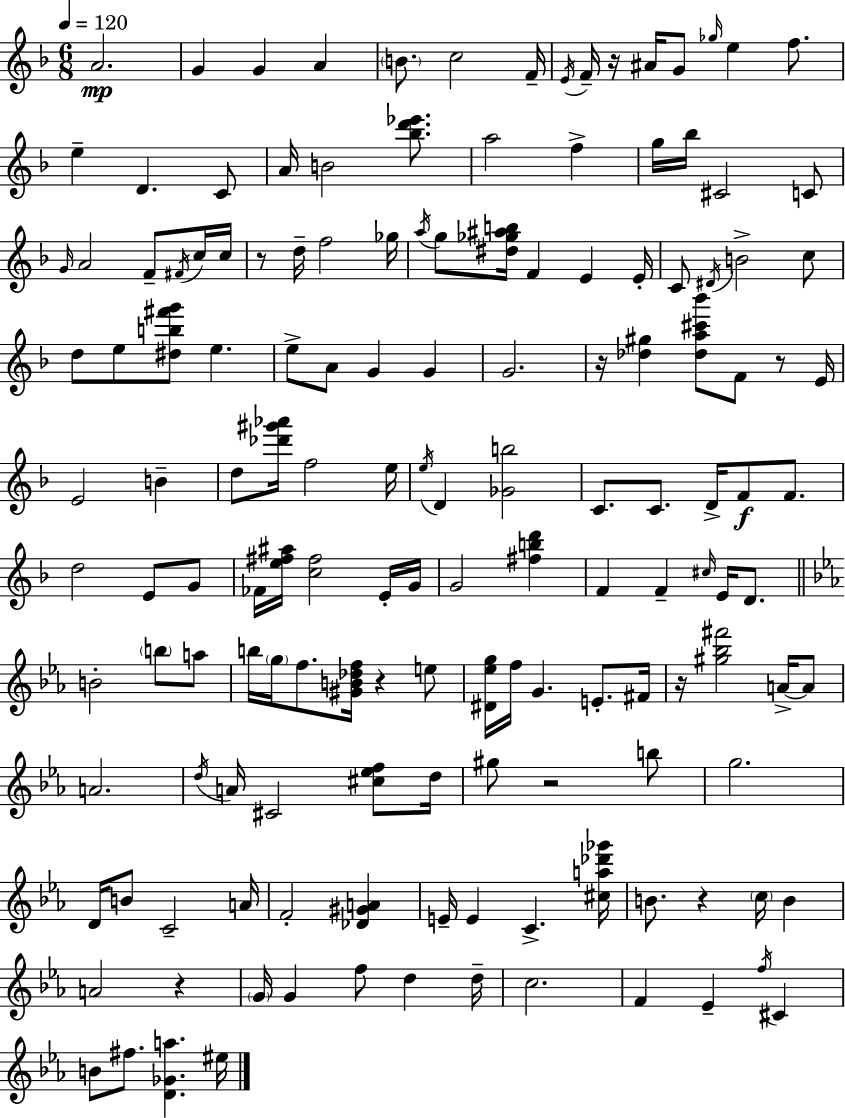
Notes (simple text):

A4/h. G4/q G4/q A4/q B4/e. C5/h F4/s {E4/s} F4/s R/s A#4/s G4/e {Gb5/s} E5/q F5/e. E5/q D4/q. C4/e A4/s B4/h [Bb5,D6,Eb6]/e. A5/h F5/q G5/s Bb5/s C#4/h C4/e {G4/s} A4/h F4/e {F#4/s} C5/s C5/s R/e D5/s F5/h Gb5/s {A5/s} G5/e [D#5,Gb5,A#5,B5]/s F4/q E4/q E4/s C4/e {D#4/s} B4/h C5/e D5/e E5/e [D#5,B5,F#6,G6]/e E5/q. E5/e A4/e G4/q G4/q G4/h. R/s [Db5,G#5]/q [Db5,A5,C#6,Bb6]/e F4/e R/e E4/s E4/h B4/q D5/e [Db6,G#6,Ab6]/s F5/h E5/s {E5/s} D4/q [Gb4,B5]/h C4/e. C4/e. D4/s F4/e F4/e. D5/h E4/e G4/e Fb4/s [E5,F#5,A#5]/s [C5,F#5]/h E4/s G4/s G4/h [F#5,B5,D6]/q F4/q F4/q {C#5/s} E4/s D4/e. B4/h B5/e A5/e B5/s G5/s F5/e. [G#4,B4,Db5,F5]/s R/q E5/e [D#4,Eb5,G5]/s F5/s G4/q. E4/e. F#4/s R/s [G#5,Bb5,F#6]/h A4/s A4/e A4/h. {D5/s} A4/s C#4/h [C#5,Eb5,F5]/e D5/s G#5/e R/h B5/e G5/h. D4/s B4/e C4/h A4/s F4/h [Db4,G#4,A4]/q E4/s E4/q C4/q. [C#5,A5,Db6,Gb6]/s B4/e. R/q C5/s B4/q A4/h R/q G4/s G4/q F5/e D5/q D5/s C5/h. F4/q Eb4/q {F5/s} C#4/q B4/e F#5/e. [D4,Gb4,A5]/q. E#5/s